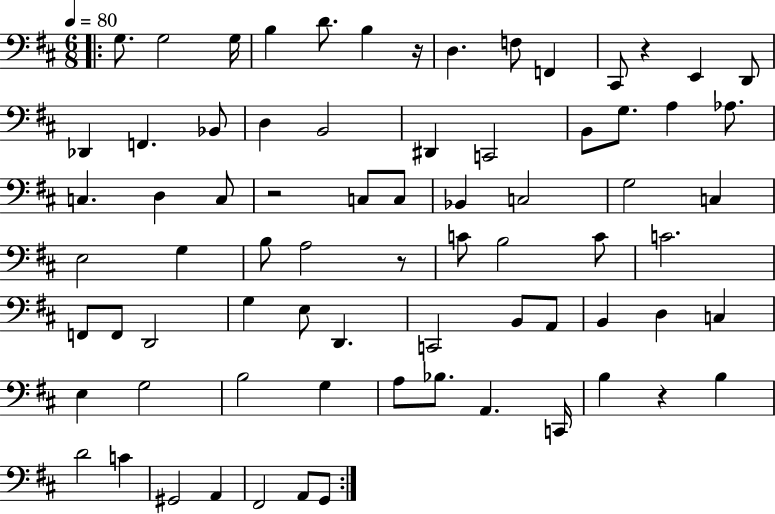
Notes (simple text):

G3/e. G3/h G3/s B3/q D4/e. B3/q R/s D3/q. F3/e F2/q C#2/e R/q E2/q D2/e Db2/q F2/q. Bb2/e D3/q B2/h D#2/q C2/h B2/e G3/e. A3/q Ab3/e. C3/q. D3/q C3/e R/h C3/e C3/e Bb2/q C3/h G3/h C3/q E3/h G3/q B3/e A3/h R/e C4/e B3/h C4/e C4/h. F2/e F2/e D2/h G3/q E3/e D2/q. C2/h B2/e A2/e B2/q D3/q C3/q E3/q G3/h B3/h G3/q A3/e Bb3/e. A2/q. C2/s B3/q R/q B3/q D4/h C4/q G#2/h A2/q F#2/h A2/e G2/e